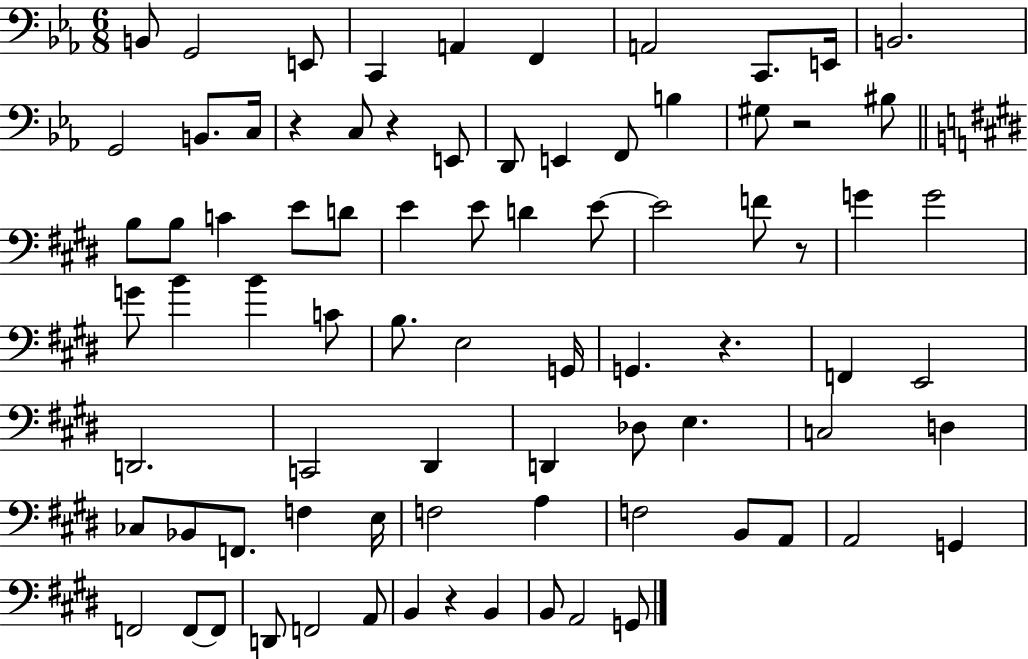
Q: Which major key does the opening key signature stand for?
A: Eb major